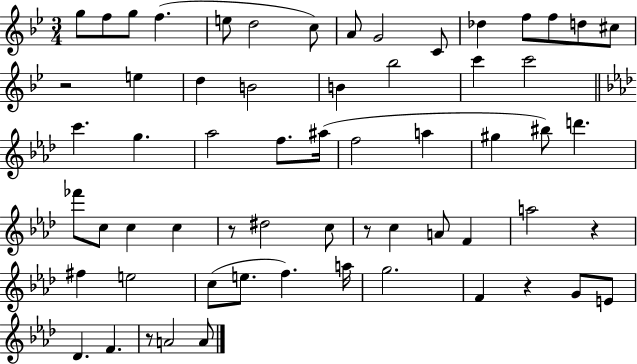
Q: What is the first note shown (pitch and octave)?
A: G5